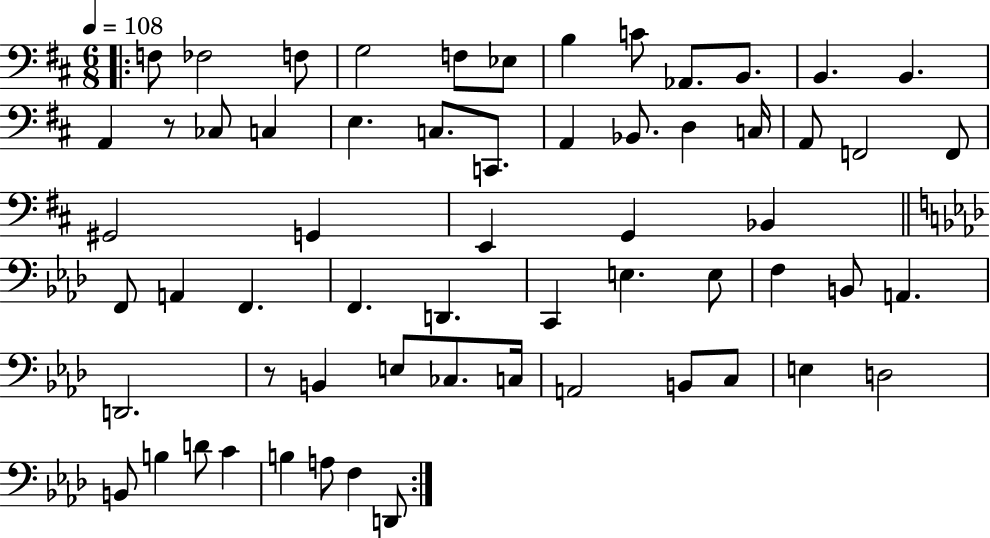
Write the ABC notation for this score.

X:1
T:
M:6/8
L:1/8
Q:1/4=108
K:D clef=bass
|: =F, _F,4 =F, | G,4 =F, _E, | B,2 =C _A,,3/2 B,,3/2 | B,,3 B,,3 |
A,,2 z _C, =C,2 | E,3 =C,3/2 =C,,3/2 | A,,2 _B,,3/2 D,2 =C,/2 | A,, =F,,4 =F,, |
^G,,4 =G,,2 | E,,2 G,,2 _B,,2 ||
K:Ab clef=bass
F,, =A,,2 F,,3 | F,,3 =D,,3 | C,,2 =E,3 =E, | F,2 =B,, =A,,3 |
=D,,6 | z =B,,2 =E, _C,3/2 =C,/2 | =A,,4 =B,, C, | =E,2 =D,4 |
=B,, =B,2 =D C2 | =B,2 =A, F,2 =D,, :|